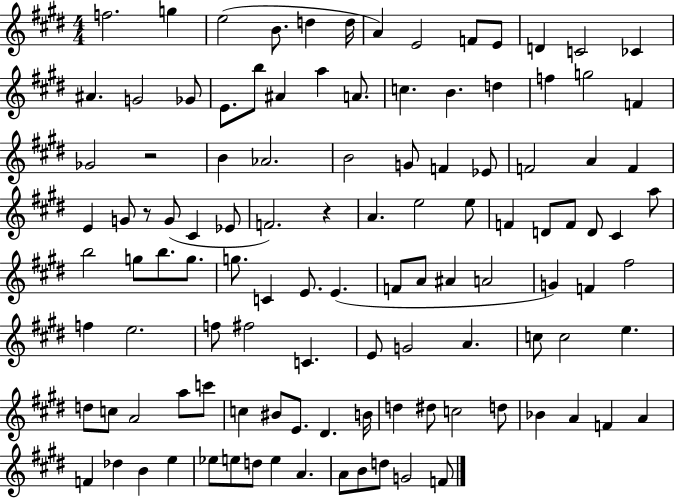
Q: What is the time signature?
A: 4/4